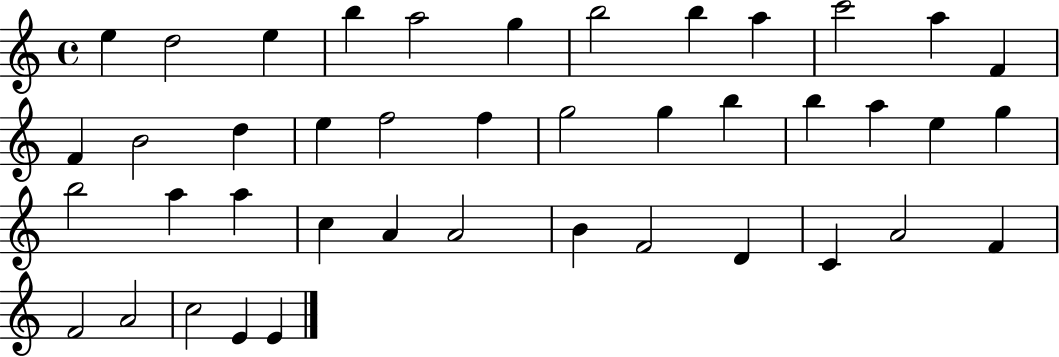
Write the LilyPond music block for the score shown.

{
  \clef treble
  \time 4/4
  \defaultTimeSignature
  \key c \major
  e''4 d''2 e''4 | b''4 a''2 g''4 | b''2 b''4 a''4 | c'''2 a''4 f'4 | \break f'4 b'2 d''4 | e''4 f''2 f''4 | g''2 g''4 b''4 | b''4 a''4 e''4 g''4 | \break b''2 a''4 a''4 | c''4 a'4 a'2 | b'4 f'2 d'4 | c'4 a'2 f'4 | \break f'2 a'2 | c''2 e'4 e'4 | \bar "|."
}